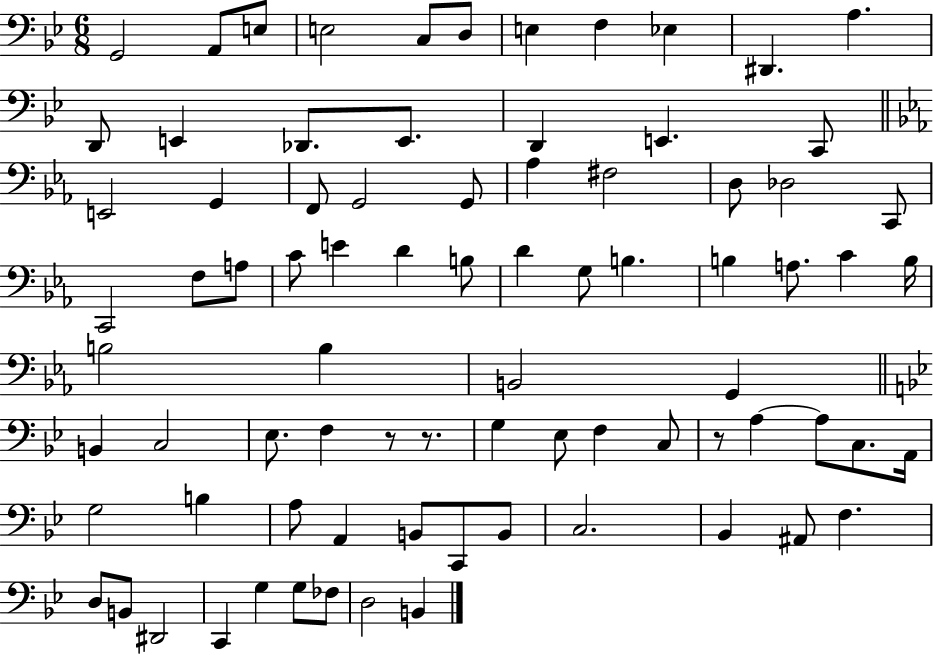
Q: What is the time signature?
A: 6/8